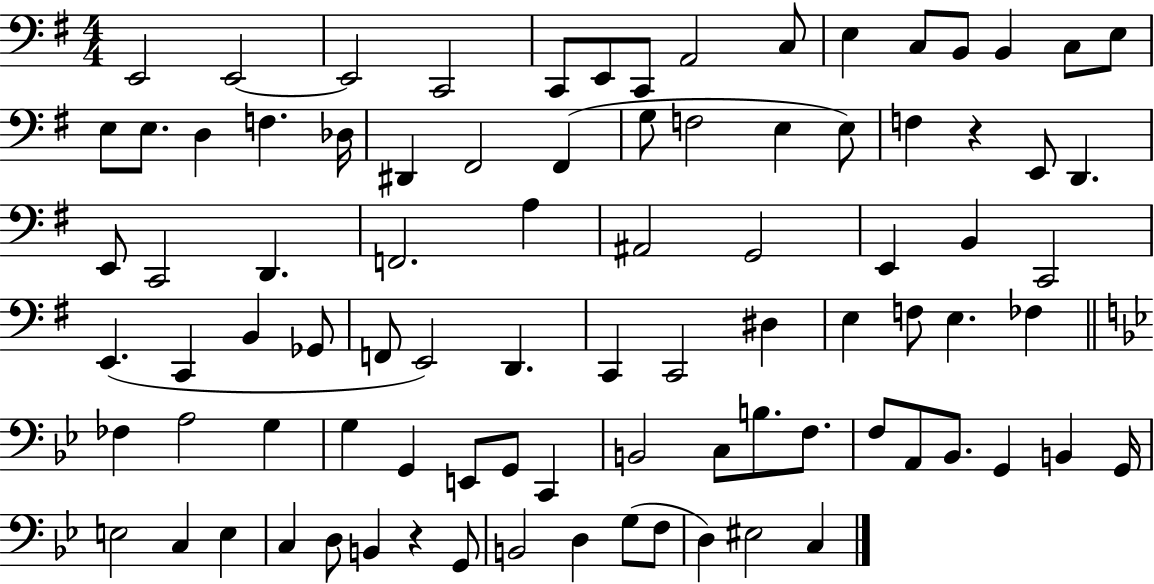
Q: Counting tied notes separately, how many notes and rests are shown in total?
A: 88